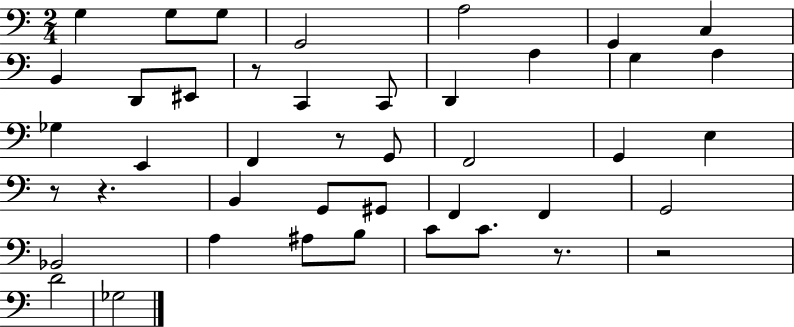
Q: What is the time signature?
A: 2/4